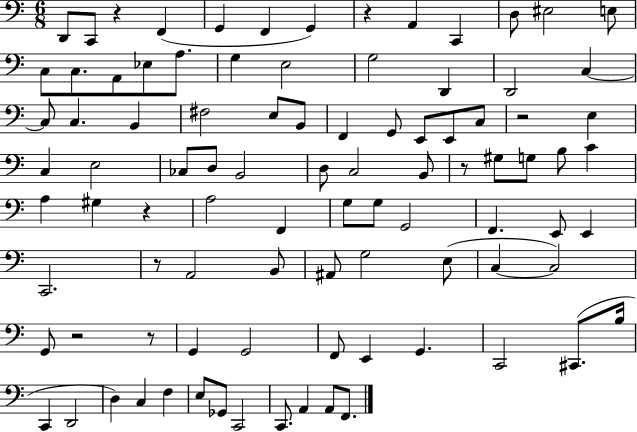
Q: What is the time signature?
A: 6/8